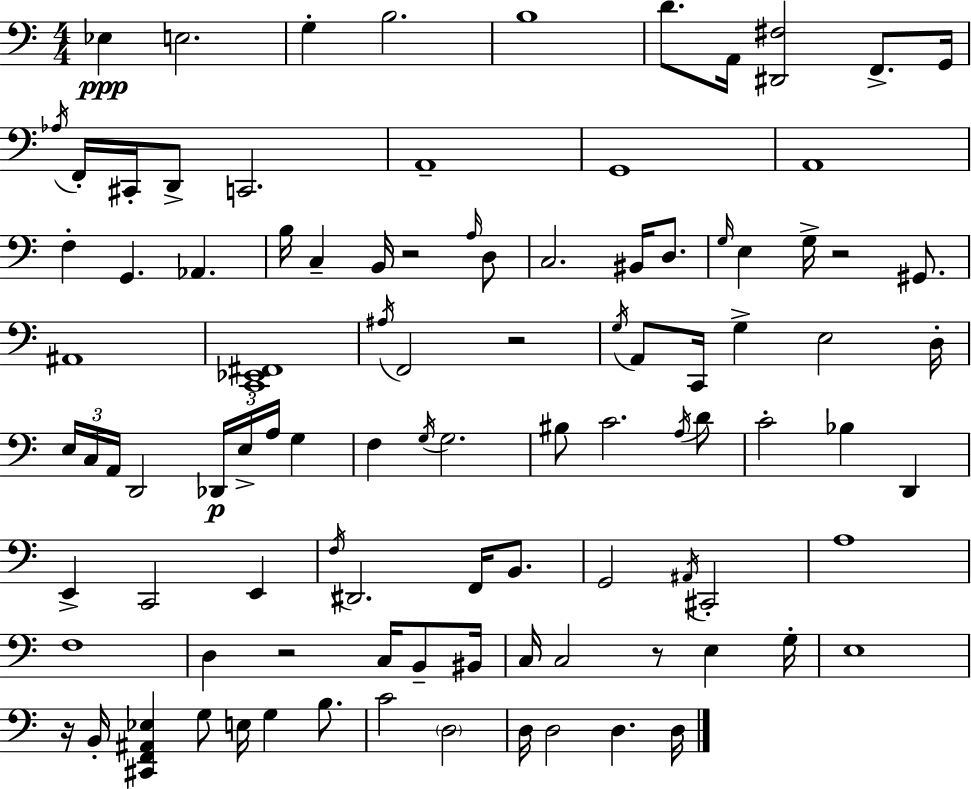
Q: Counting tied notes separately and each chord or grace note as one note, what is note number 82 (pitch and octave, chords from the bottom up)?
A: E3